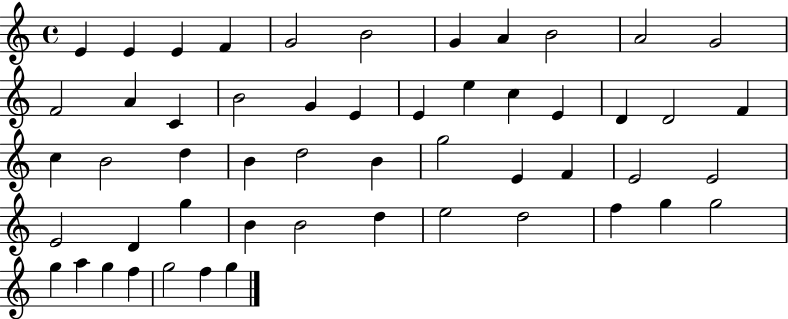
X:1
T:
M:C
L:1/8
K:C
E2 E2 E2 F2 | G4 B4 | G2 A2 B4 | A4 G4 |
F4 A2 C2 | B4 G2 E2 | E2 e2 c2 E2 | D2 D4 F2 |
c2 B4 d2 | B2 d4 B2 | g4 E2 F2 | E4 E4 |
E4 D2 g2 | B2 B4 d2 | e4 d4 | f2 g2 g4 |
g2 a2 g2 f2 | g4 f2 g2 |]